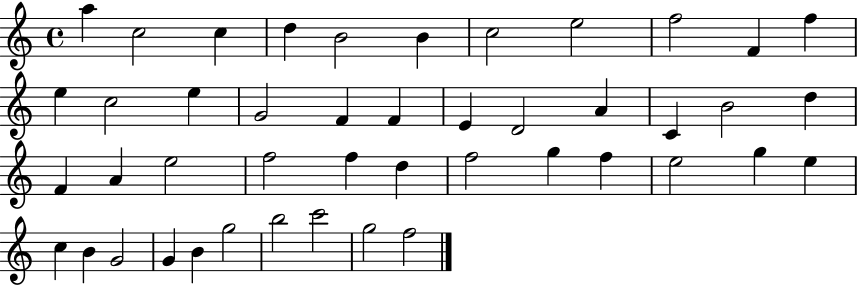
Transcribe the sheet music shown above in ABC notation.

X:1
T:
M:C
L:1/8
K:C
a2 c4 c2 | d2 B4 B2 | c4 e4 | f4 F2 f2 |
e2 c4 e2 | G4 F2 F2 | E2 D4 A2 | C2 B4 d2 |
F2 A2 e4 | f4 f2 d2 | f4 g2 f2 | e4 g2 e2 |
c2 B2 G4 | G2 B2 g4 | b4 c'4 | g4 f4 |]